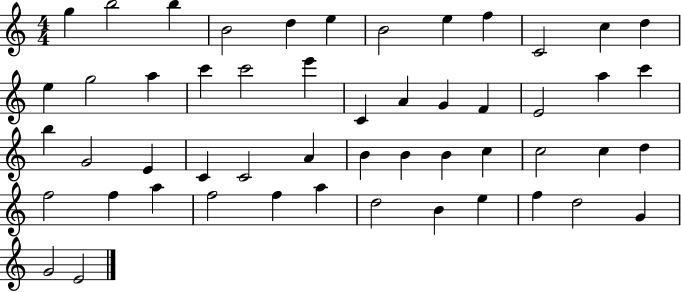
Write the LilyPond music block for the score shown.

{
  \clef treble
  \numericTimeSignature
  \time 4/4
  \key c \major
  g''4 b''2 b''4 | b'2 d''4 e''4 | b'2 e''4 f''4 | c'2 c''4 d''4 | \break e''4 g''2 a''4 | c'''4 c'''2 e'''4 | c'4 a'4 g'4 f'4 | e'2 a''4 c'''4 | \break b''4 g'2 e'4 | c'4 c'2 a'4 | b'4 b'4 b'4 c''4 | c''2 c''4 d''4 | \break f''2 f''4 a''4 | f''2 f''4 a''4 | d''2 b'4 e''4 | f''4 d''2 g'4 | \break g'2 e'2 | \bar "|."
}